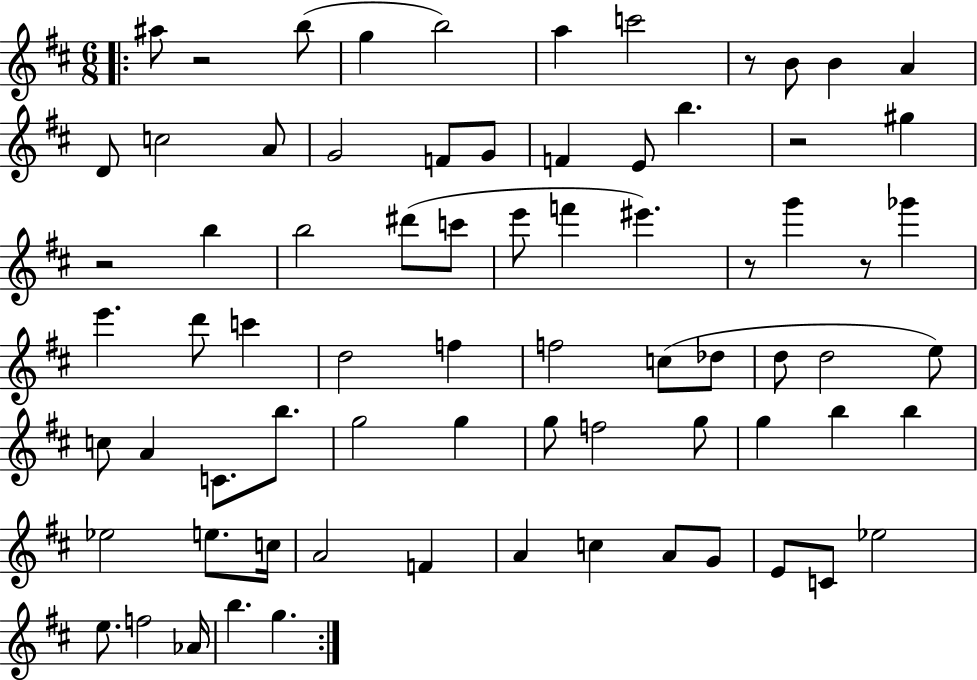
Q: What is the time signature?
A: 6/8